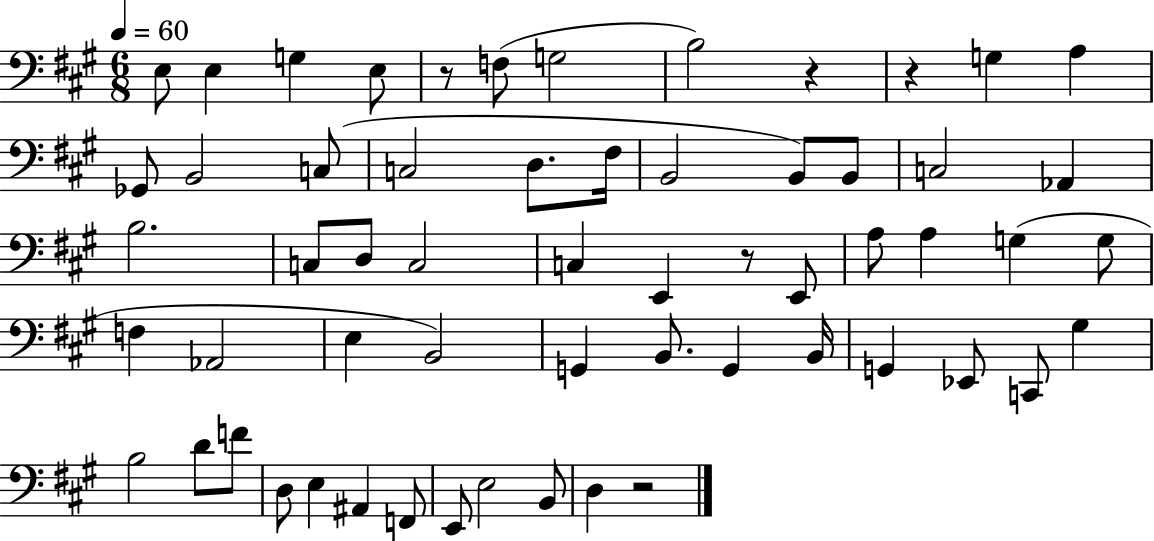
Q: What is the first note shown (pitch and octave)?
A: E3